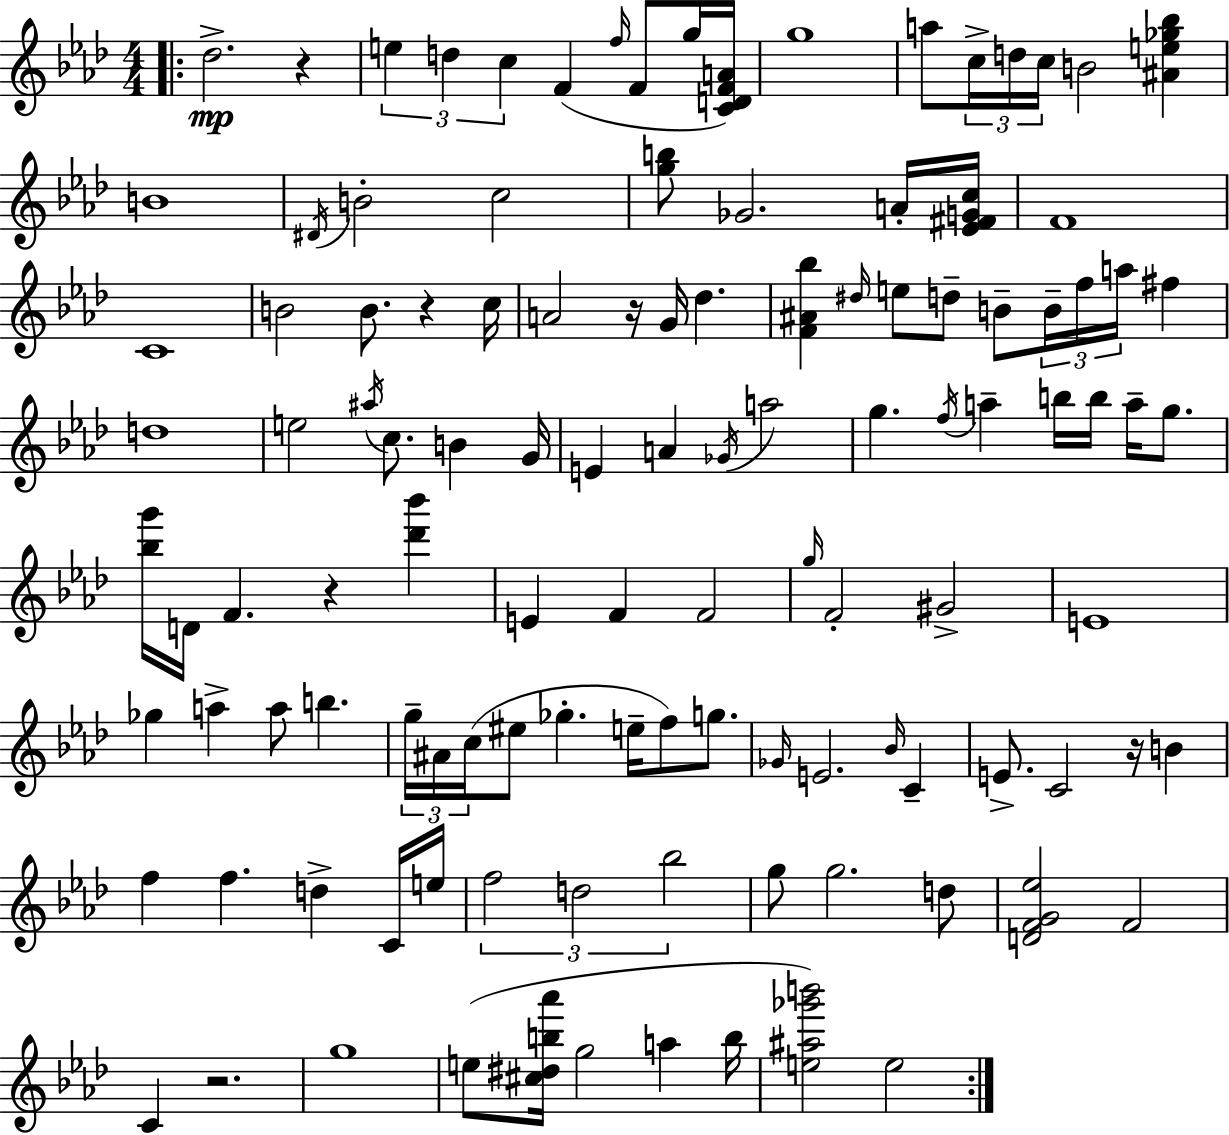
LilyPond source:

{
  \clef treble
  \numericTimeSignature
  \time 4/4
  \key aes \major
  \repeat volta 2 { \bar ".|:" des''2.->\mp r4 | \tuplet 3/2 { e''4 d''4 c''4 } f'4( \grace { f''16 } f'8 g''16 <c' d' f' a'>16) | g''1 | a''8 \tuplet 3/2 { c''16-> d''16 c''16 } b'2 <ais' e'' ges'' bes''>4 | \break b'1 | \acciaccatura { dis'16 } b'2-. c''2 | <g'' b''>8 ges'2. a'16-. <ees' fis' g' c''>16 | f'1 | \break c'1 | b'2 b'8. r4 c''16 | a'2 r16 g'16 des''4. | <f' ais' bes''>4 \grace { dis''16 } e''8 d''8-- b'8-- \tuplet 3/2 { b'16-- f''16 a''16 } fis''4 | \break d''1 | e''2 \acciaccatura { ais''16 } c''8. b'4 g'16 | e'4 a'4 \acciaccatura { ges'16 } a''2 | g''4. \acciaccatura { f''16 } a''4-- b''16 b''16 a''16-- g''8. | \break <bes'' g'''>16 d'16 f'4. r4 <des''' bes'''>4 | e'4 f'4 f'2 | \grace { g''16 } f'2-. gis'2-> | e'1 | \break ges''4 a''4-> a''8 b''4. | \tuplet 3/2 { g''16-- ais'16 c''16( } eis''8 ges''4.-. e''16-- f''8) g''8. | \grace { ges'16 } e'2. \grace { bes'16 } c'4-- | e'8.-> c'2 r16 b'4 | \break f''4 f''4. d''4-> c'16 e''16 | \tuplet 3/2 { f''2 d''2 bes''2 } | g''8 g''2. d''8 | <d' f' g' ees''>2 f'2 | \break c'4 r2. | g''1 | e''8( <cis'' dis'' b'' aes'''>16 g''2 a''4 b''16 | <e'' ais'' ges''' b'''>2) e''2 | \break }
}